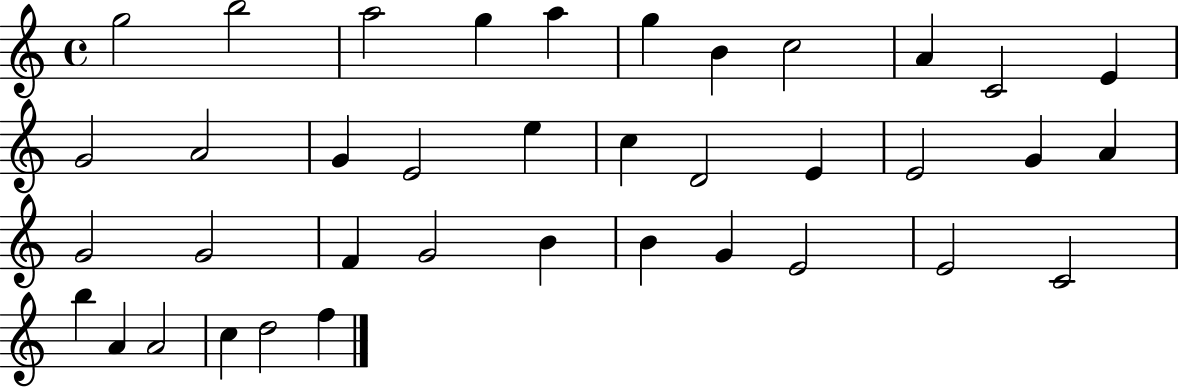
X:1
T:
M:C
L:1/8
K:C
g4 b4 | a4 g2 a2 | g2 B2 c4 | A2 C4 E2 |
G4 A4 | G2 E4 e2 | c2 D4 E2 | E4 G2 A2 |
G4 G4 | F2 G4 B2 | B2 G2 E4 | E4 C4 |
b2 A2 A4 | c2 d4 f2 |]